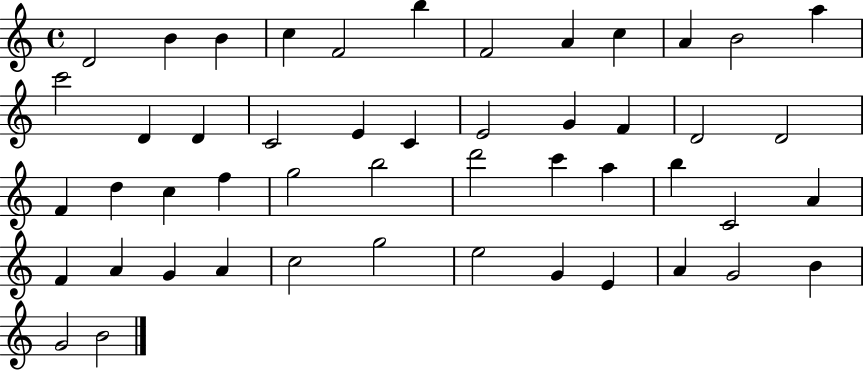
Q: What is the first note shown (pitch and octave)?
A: D4